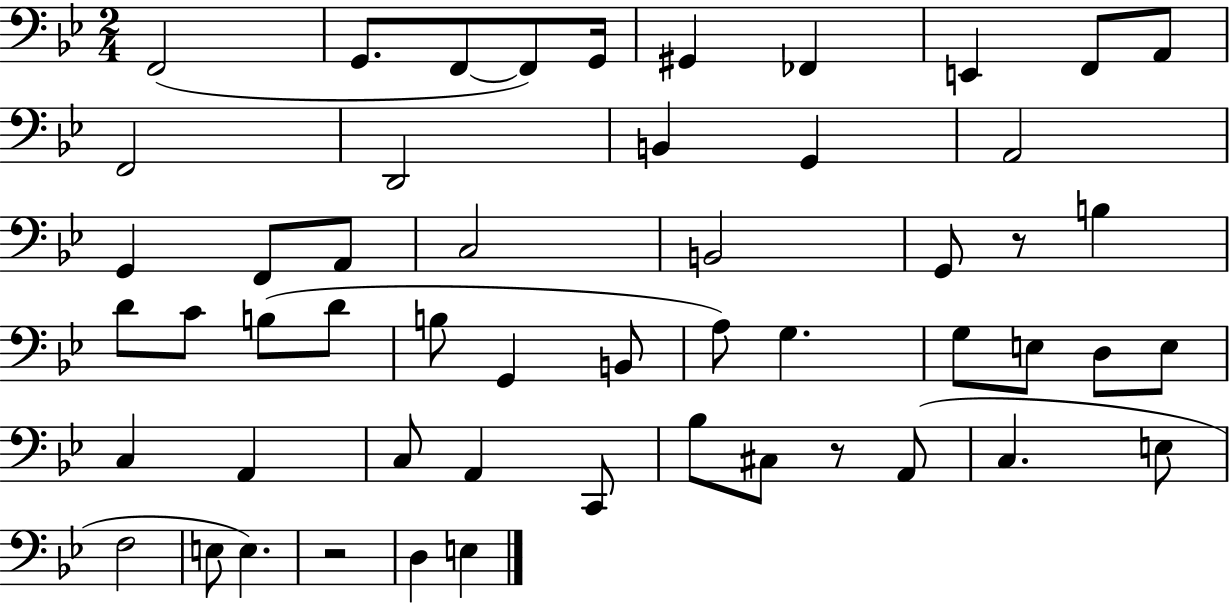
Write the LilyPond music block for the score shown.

{
  \clef bass
  \numericTimeSignature
  \time 2/4
  \key bes \major
  f,2( | g,8. f,8~ f,8) g,16 | gis,4 fes,4 | e,4 f,8 a,8 | \break f,2 | d,2 | b,4 g,4 | a,2 | \break g,4 f,8 a,8 | c2 | b,2 | g,8 r8 b4 | \break d'8 c'8 b8( d'8 | b8 g,4 b,8 | a8) g4. | g8 e8 d8 e8 | \break c4 a,4 | c8 a,4 c,8 | bes8 cis8 r8 a,8( | c4. e8 | \break f2 | e8 e4.) | r2 | d4 e4 | \break \bar "|."
}